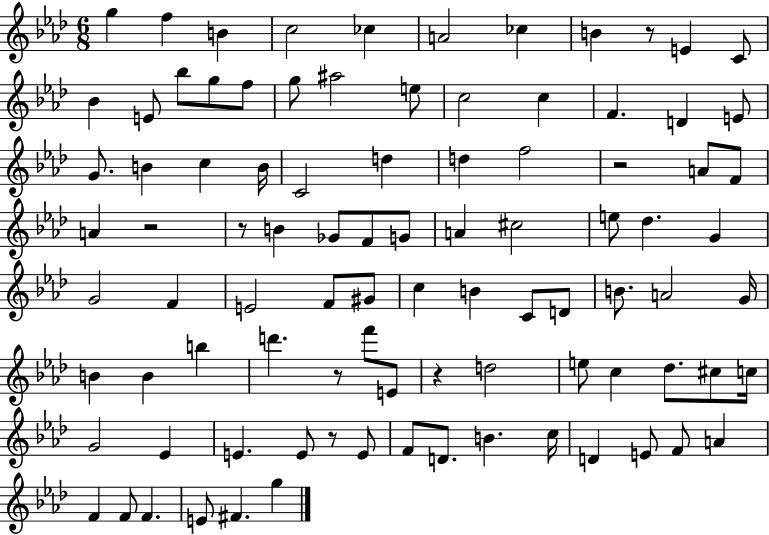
G5/q F5/q B4/q C5/h Cb5/q A4/h Cb5/q B4/q R/e E4/q C4/e Bb4/q E4/e Bb5/e G5/e F5/e G5/e A#5/h E5/e C5/h C5/q F4/q. D4/q E4/e G4/e. B4/q C5/q B4/s C4/h D5/q D5/q F5/h R/h A4/e F4/e A4/q R/h R/e B4/q Gb4/e F4/e G4/e A4/q C#5/h E5/e Db5/q. G4/q G4/h F4/q E4/h F4/e G#4/e C5/q B4/q C4/e D4/e B4/e. A4/h G4/s B4/q B4/q B5/q D6/q. R/e F6/e E4/e R/q D5/h E5/e C5/q Db5/e. C#5/e C5/s G4/h Eb4/q E4/q. E4/e R/e E4/e F4/e D4/e. B4/q. C5/s D4/q E4/e F4/e A4/q F4/q F4/e F4/q. E4/e F#4/q. G5/q